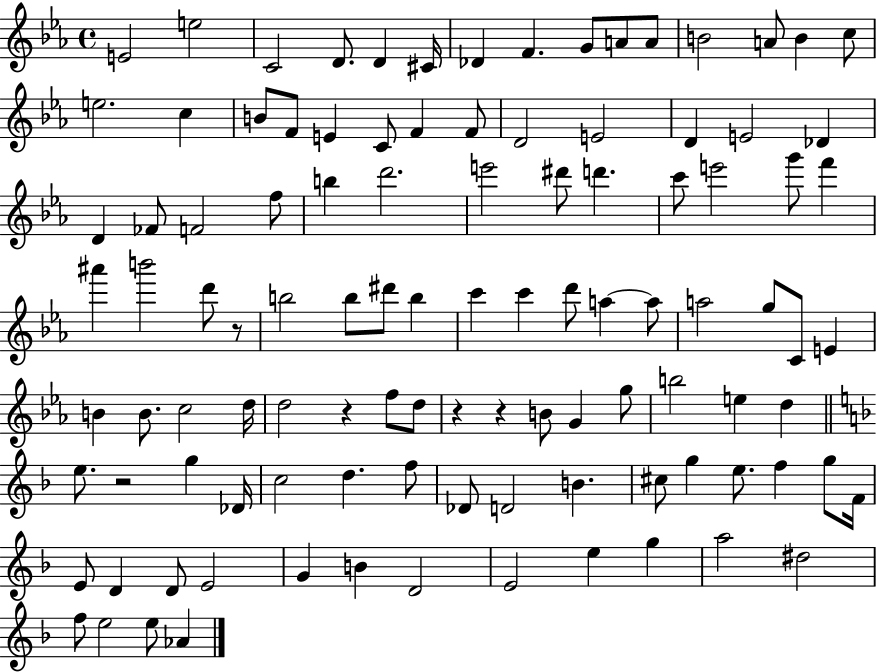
{
  \clef treble
  \time 4/4
  \defaultTimeSignature
  \key ees \major
  e'2 e''2 | c'2 d'8. d'4 cis'16 | des'4 f'4. g'8 a'8 a'8 | b'2 a'8 b'4 c''8 | \break e''2. c''4 | b'8 f'8 e'4 c'8 f'4 f'8 | d'2 e'2 | d'4 e'2 des'4 | \break d'4 fes'8 f'2 f''8 | b''4 d'''2. | e'''2 dis'''8 d'''4. | c'''8 e'''2 g'''8 f'''4 | \break ais'''4 b'''2 d'''8 r8 | b''2 b''8 dis'''8 b''4 | c'''4 c'''4 d'''8 a''4~ a''8 | a''2 g''8 c'8 e'4 | \break b'4 b'8. c''2 d''16 | d''2 r4 f''8 d''8 | r4 r4 b'8 g'4 g''8 | b''2 e''4 d''4 | \break \bar "||" \break \key d \minor e''8. r2 g''4 des'16 | c''2 d''4. f''8 | des'8 d'2 b'4. | cis''8 g''4 e''8. f''4 g''8 f'16 | \break e'8 d'4 d'8 e'2 | g'4 b'4 d'2 | e'2 e''4 g''4 | a''2 dis''2 | \break f''8 e''2 e''8 aes'4 | \bar "|."
}